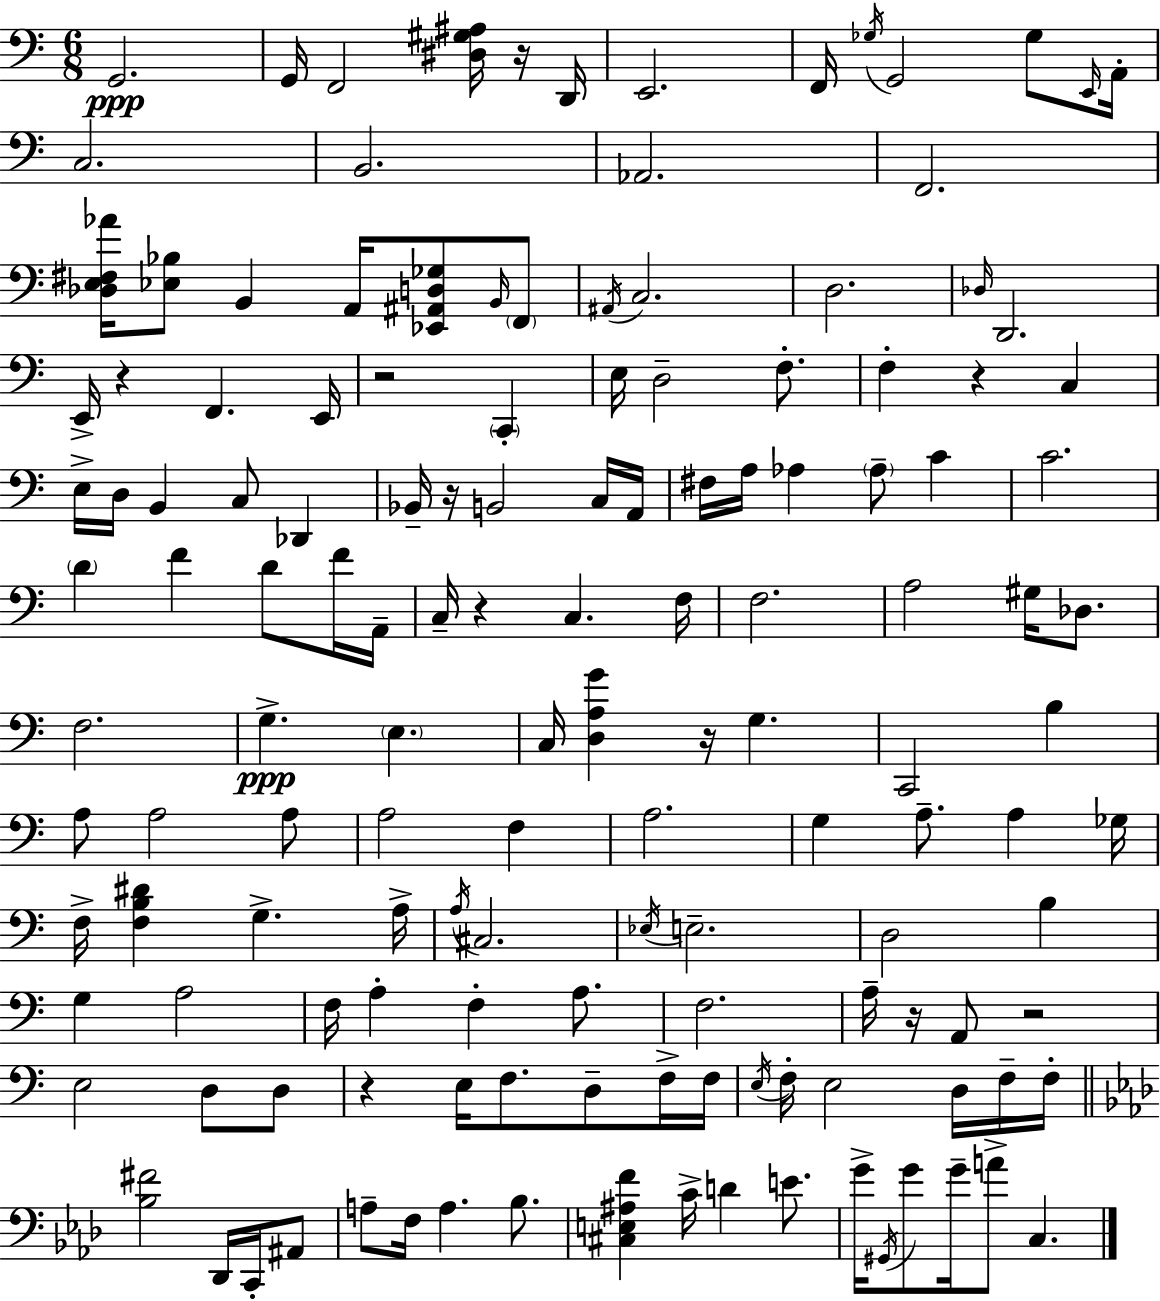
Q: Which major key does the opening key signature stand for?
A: C major